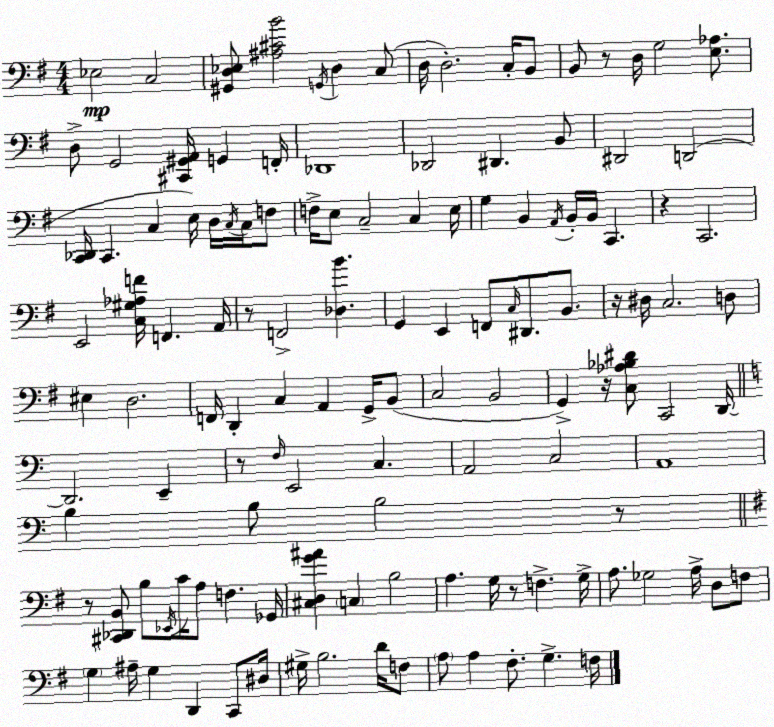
X:1
T:
M:4/4
L:1/8
K:Em clef=bass
!mp!_E,4 C,4 | [^G,,D,_E,] [^A,^CB]4 {/=G,,/2} D,2 (=C, | D,/2 .D,6) .C,/2 B,, | B,, z D,/2 G,4 [E,_A,]3/2 |
!accent!D, G,,4 [^C,,^G,,A,,]/2 =G,,2 .=F,,/2 | _D,,8 | _D,,4 ^D,,3 B,, | ^D,,4 (=D,,4 |
[C,,_D,,]/2 C,,3 C,2 E,/2) =D,/2 {/C,/2} C,/2 =F, | !accent!=F,/2 E, !tenuto!C,4 C,2 E,/2 | G,2 B,,2 {/A,,/2} .B,,/2 B,,/2 C,,3 | z2 C,,6 |
E,,4 [C,^G,_A,=F]/2 =F,,3 =A,,/2 | z !accent!=F,,4 [_D,B]3 | G,,2 E,,2 =F,, {C,/2} ^D,,3/2 B,,3/2 | z/2 ^D,/2 C,6 =D, |
^E,2 D,6 | =F,,/2 .D,,2 C,2 A,,2 !accent!G,,/2 (B,, | C,4 B,,4 | !accent!G,,2) z/2 [C,_A,_B,^D] C,,4 =D,,/2- ||
K:Am clef=bass
D,,6 !tenuto!E,,2 | z {F,/2} E,,4 C,3 | A,,4 C,4 | A,,8 |
B,2 B, B,4 z ||
K:Em clef=bass
z [^C,,_D,,B,,] B, {/_E,,/2} =C/2 A, =F,3 _G,,/2 | [^C,D,G^A]2 =C,2 B,4 | A,3 G,/2 z !accent!=F,3 !accent!G,/2 | A,3/2 _G,4 !accent!A,/2 D, =F, |
G,2 !tenuto!^A,/2 G,2 D,,2 C,, ^D,/2 | !accent!^G,/2 B,6 D/2 =F, | A, A,2 .F,3/2 !accent!G,3 =F,/2 |]